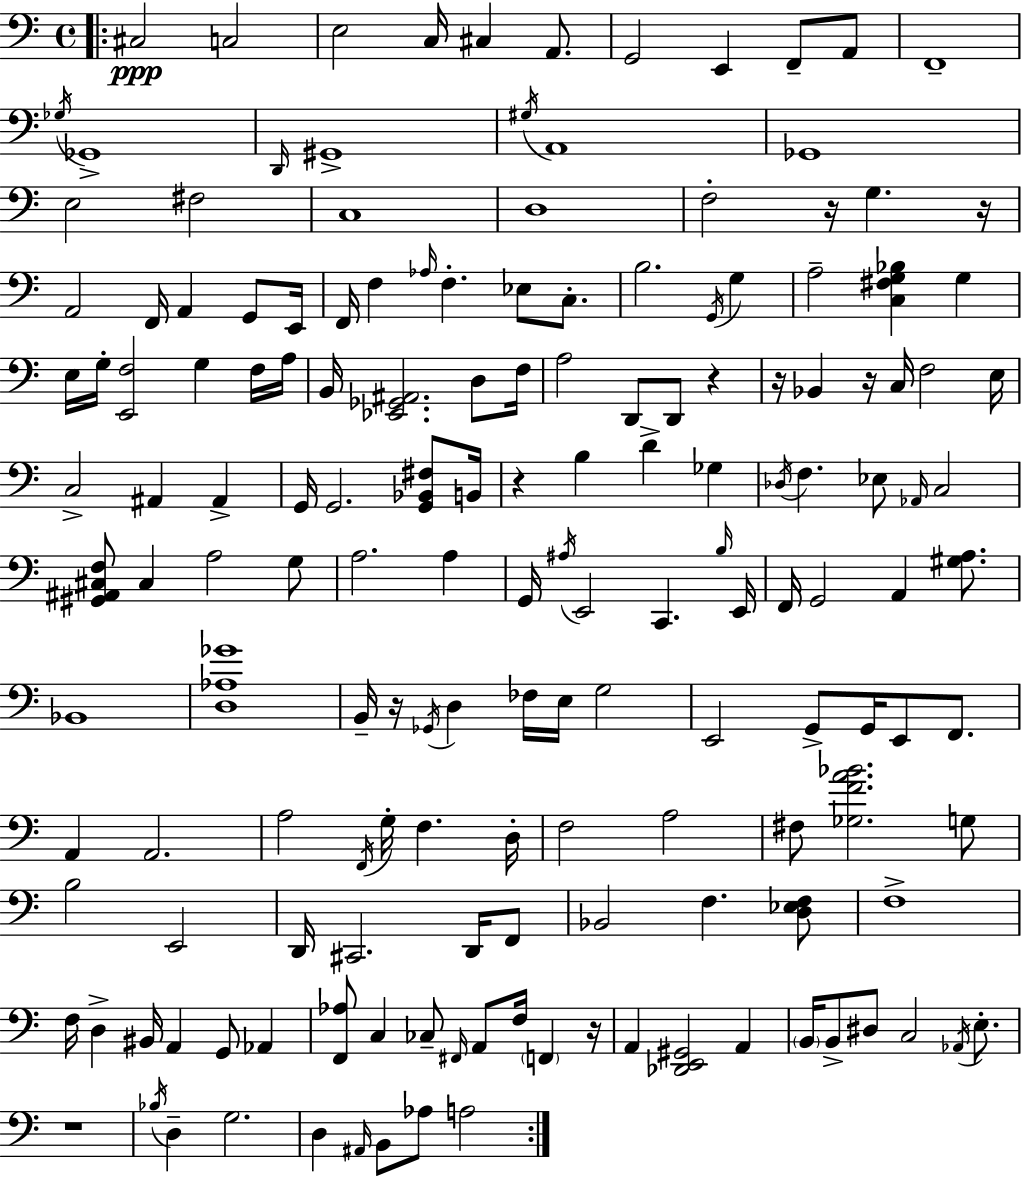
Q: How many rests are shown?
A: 9